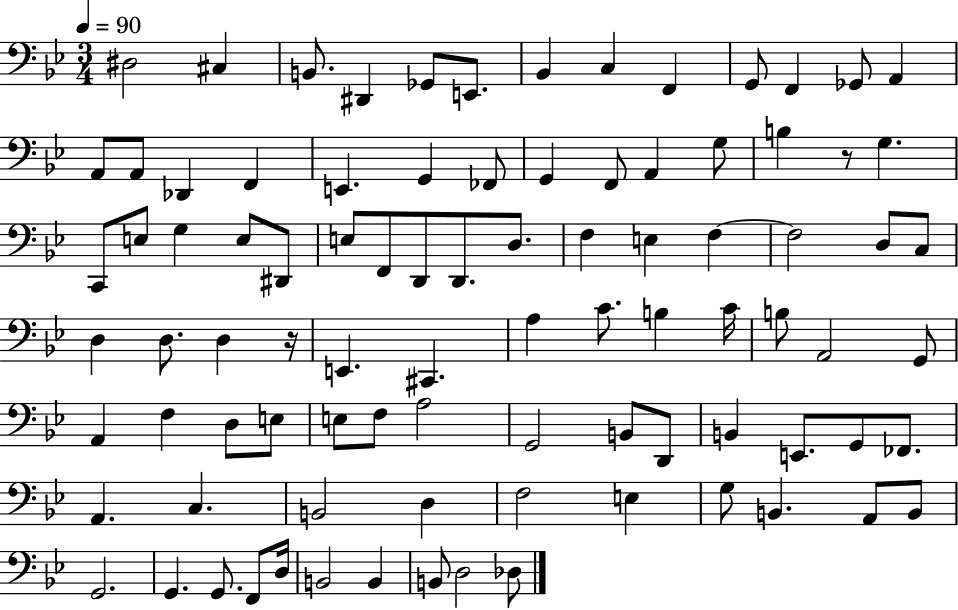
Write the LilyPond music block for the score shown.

{
  \clef bass
  \numericTimeSignature
  \time 3/4
  \key bes \major
  \tempo 4 = 90
  dis2 cis4 | b,8. dis,4 ges,8 e,8. | bes,4 c4 f,4 | g,8 f,4 ges,8 a,4 | \break a,8 a,8 des,4 f,4 | e,4. g,4 fes,8 | g,4 f,8 a,4 g8 | b4 r8 g4. | \break c,8 e8 g4 e8 dis,8 | e8 f,8 d,8 d,8. d8. | f4 e4 f4~ | f2 d8 c8 | \break d4 d8. d4 r16 | e,4. cis,4. | a4 c'8. b4 c'16 | b8 a,2 g,8 | \break a,4 f4 d8 e8 | e8 f8 a2 | g,2 b,8 d,8 | b,4 e,8. g,8 fes,8. | \break a,4. c4. | b,2 d4 | f2 e4 | g8 b,4. a,8 b,8 | \break g,2. | g,4. g,8. f,8 d16 | b,2 b,4 | b,8 d2 des8 | \break \bar "|."
}